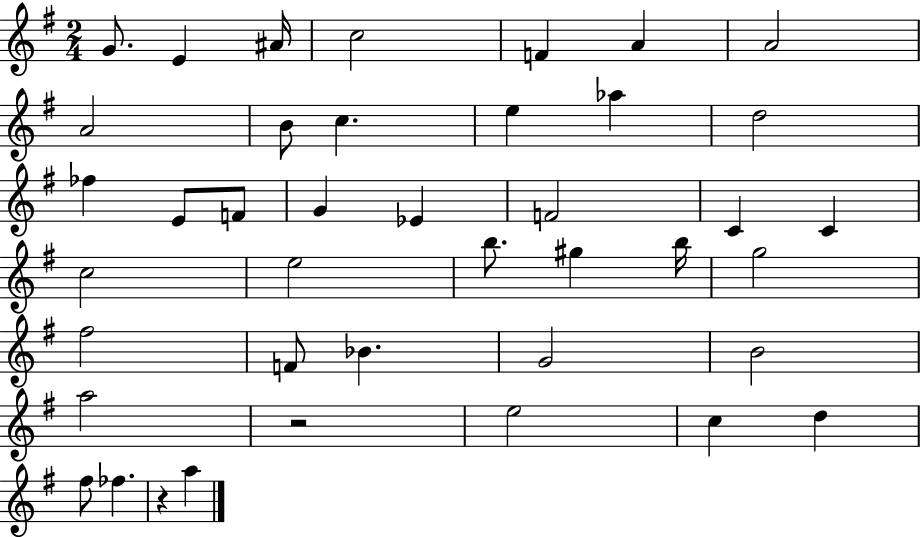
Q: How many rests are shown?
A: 2